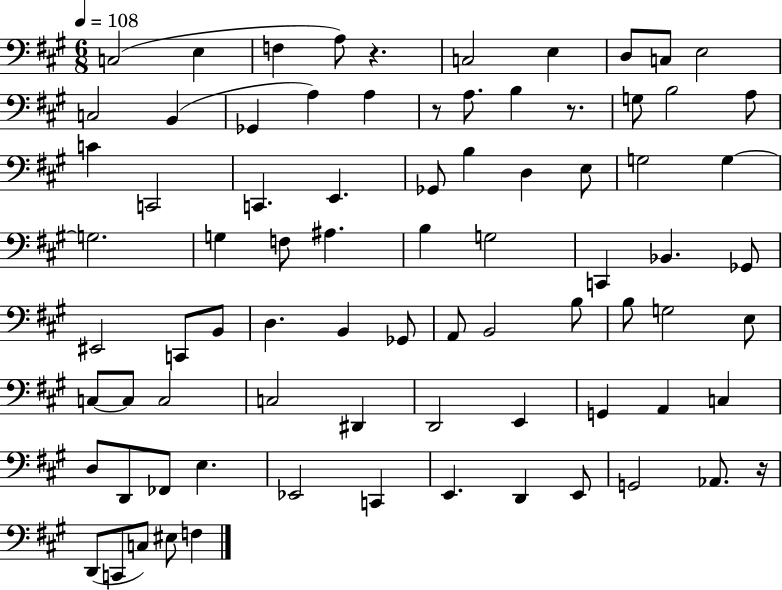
C3/h E3/q F3/q A3/e R/q. C3/h E3/q D3/e C3/e E3/h C3/h B2/q Gb2/q A3/q A3/q R/e A3/e. B3/q R/e. G3/e B3/h A3/e C4/q C2/h C2/q. E2/q. Gb2/e B3/q D3/q E3/e G3/h G3/q G3/h. G3/q F3/e A#3/q. B3/q G3/h C2/q Bb2/q. Gb2/e E#2/h C2/e B2/e D3/q. B2/q Gb2/e A2/e B2/h B3/e B3/e G3/h E3/e C3/e C3/e C3/h C3/h D#2/q D2/h E2/q G2/q A2/q C3/q D3/e D2/e Fb2/e E3/q. Eb2/h C2/q E2/q. D2/q E2/e G2/h Ab2/e. R/s D2/e C2/e C3/e E#3/e F3/q